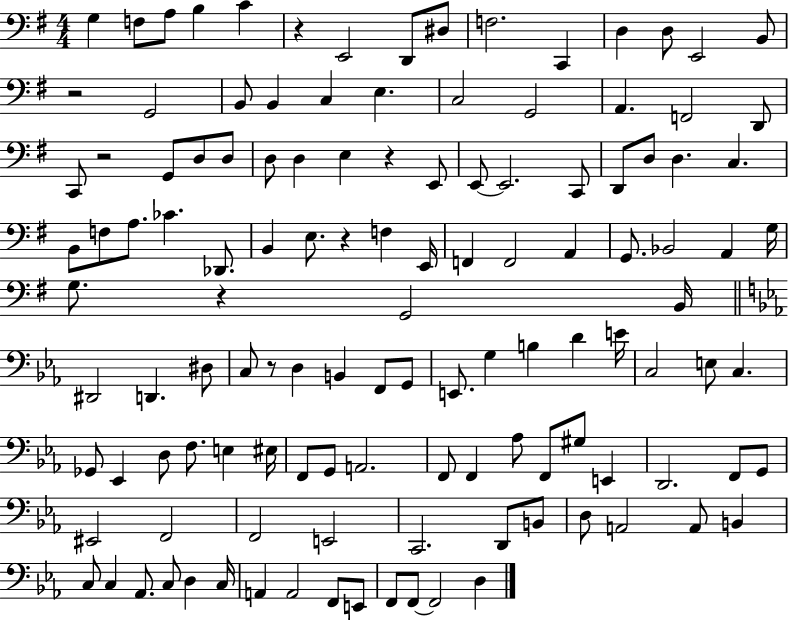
{
  \clef bass
  \numericTimeSignature
  \time 4/4
  \key g \major
  g4 f8 a8 b4 c'4 | r4 e,2 d,8 dis8 | f2. c,4 | d4 d8 e,2 b,8 | \break r2 g,2 | b,8 b,4 c4 e4. | c2 g,2 | a,4. f,2 d,8 | \break c,8 r2 g,8 d8 d8 | d8 d4 e4 r4 e,8 | e,8~ e,2. c,8 | d,8 d8 d4. c4. | \break b,8 f8 a8. ces'4. des,8. | b,4 e8. r4 f4 e,16 | f,4 f,2 a,4 | g,8. bes,2 a,4 g16 | \break g8. r4 g,2 b,16 | \bar "||" \break \key c \minor dis,2 d,4. dis8 | c8 r8 d4 b,4 f,8 g,8 | e,8. g4 b4 d'4 e'16 | c2 e8 c4. | \break ges,8 ees,4 d8 f8. e4 eis16 | f,8 g,8 a,2. | f,8 f,4 aes8 f,8 gis8 e,4 | d,2. f,8 g,8 | \break eis,2 f,2 | f,2 e,2 | c,2. d,8 b,8 | d8 a,2 a,8 b,4 | \break c8 c4 aes,8. c8 d4 c16 | a,4 a,2 f,8 e,8 | f,8 f,8~ f,2 d4 | \bar "|."
}